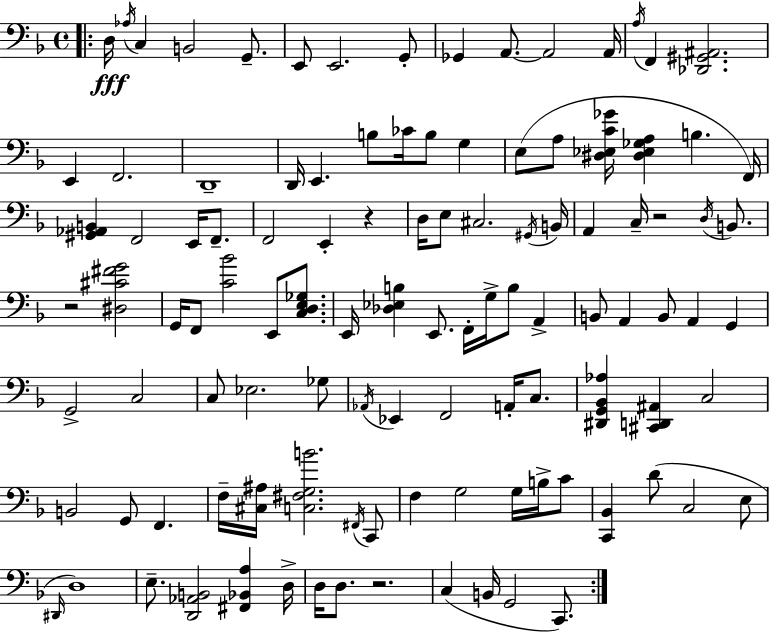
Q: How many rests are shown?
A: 4